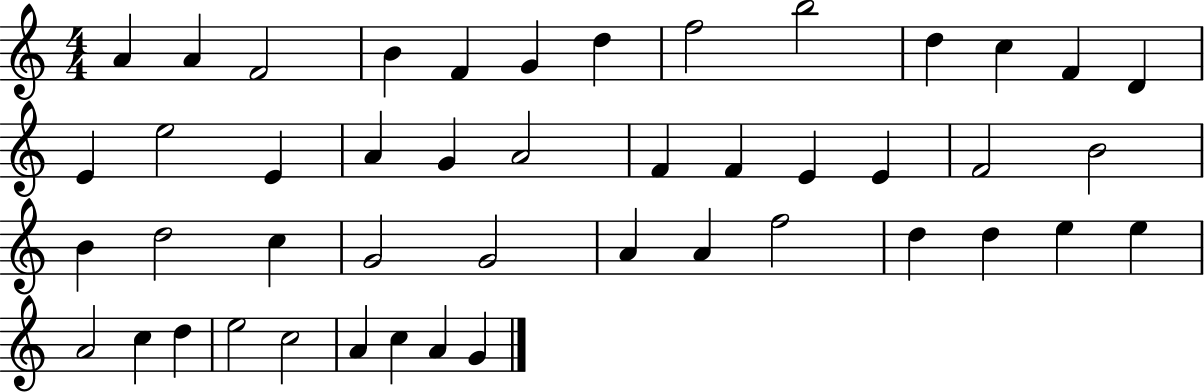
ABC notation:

X:1
T:
M:4/4
L:1/8
K:C
A2 A2 F4 | B2 F2 G2 d2 | f4 b4 | d2 c2 F2 D2 |
E2 e4 E2 | A2 G2 A4 | F2 F2 E2 E2 | F4 B4 |
B2 d4 c2 | G4 G4 | A2 A2 f4 | d2 d2 e2 e2 |
A4 c2 d2 | e4 c4 | A2 c2 A2 G2 |]